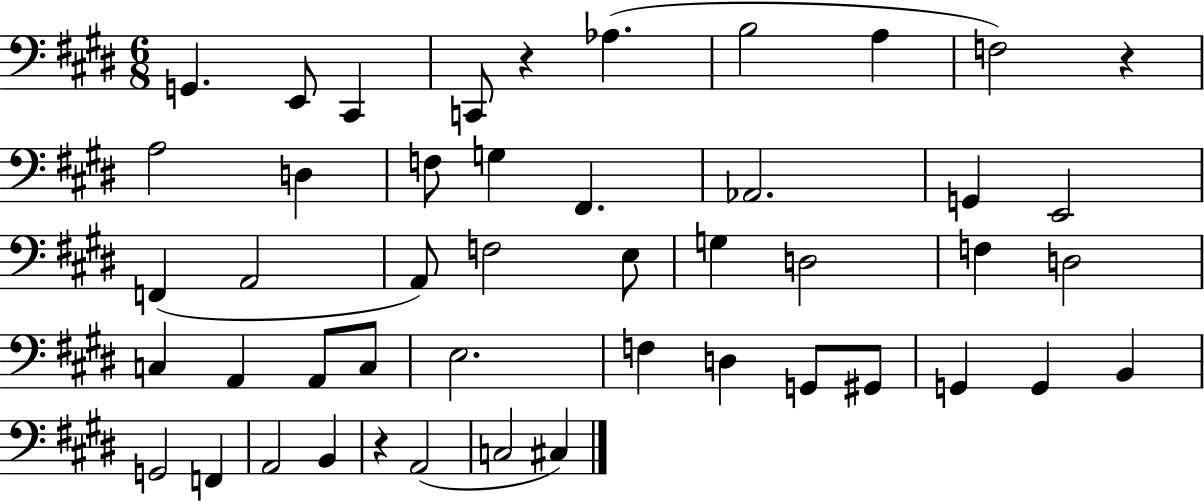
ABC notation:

X:1
T:
M:6/8
L:1/8
K:E clef=bass
=G,,3 E,, C,,2 | =C,, z2 (_A,3 | B,4 A,2 | =F,4) z2 |
A,4 =D,2 | =F, =G,2 ^F,,3 | _A,,6 | =G,,2 E,,4 |
(=F,,2 A,,4 | A,,) =F,4 E, | =G,2 =D,4 | =F,2 =D,4 |
=C,2 A,,2 A,, =C, | E,6 | =F,2 =D,2 =G,, ^G,, | =G,,2 =G,,2 B,,2 |
=G,,4 =F,,2 | A,,4 B,,2 | z2 (A,,4 | =C,4 ^C,2) |]